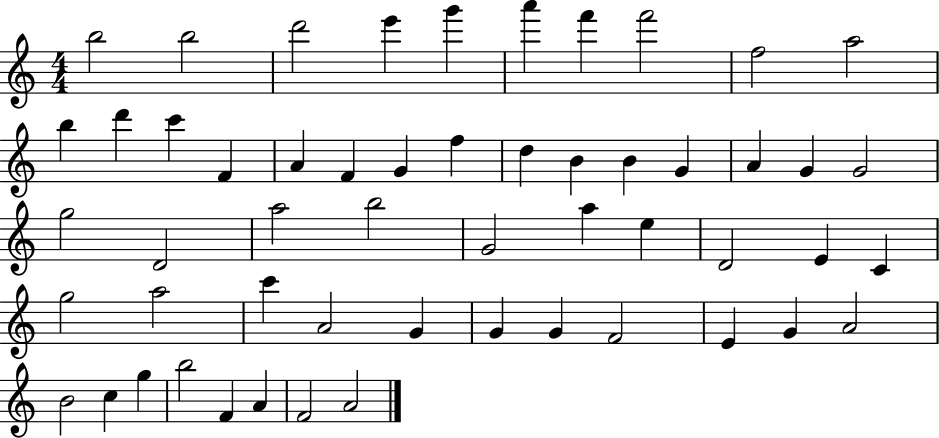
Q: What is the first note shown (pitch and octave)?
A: B5